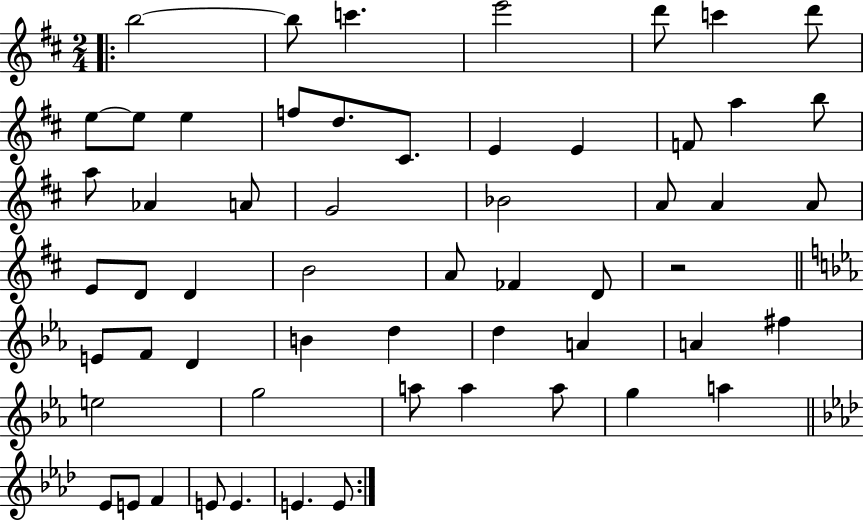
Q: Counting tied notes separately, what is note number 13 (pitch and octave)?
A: C#4